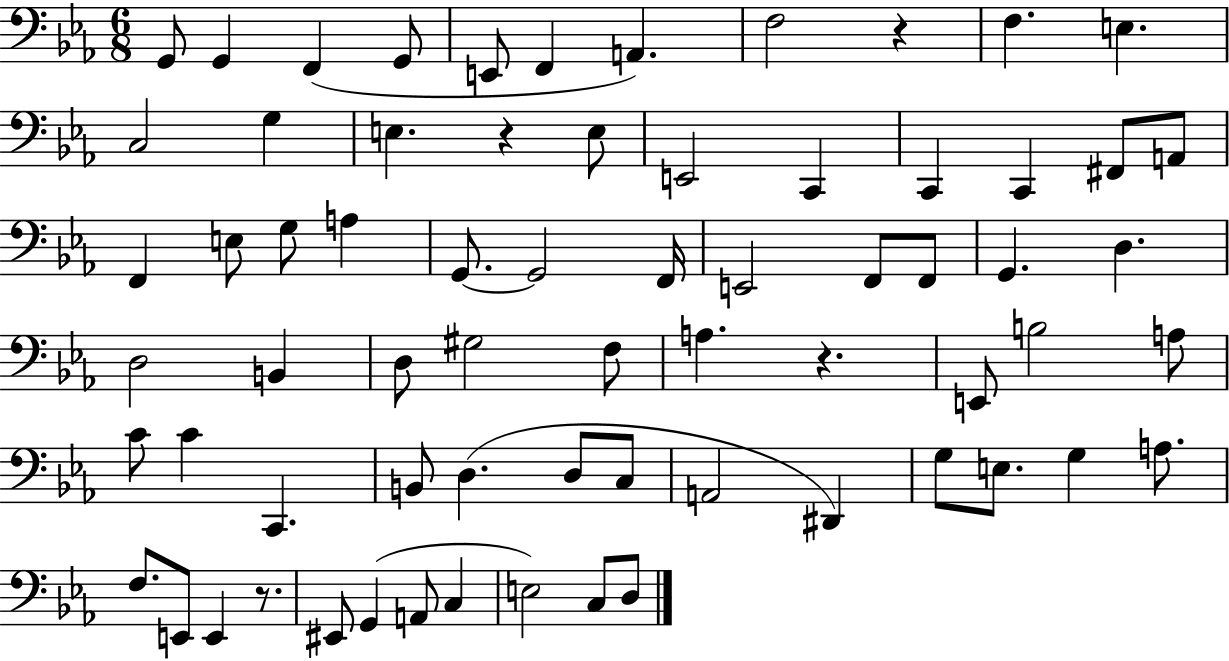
G2/e G2/q F2/q G2/e E2/e F2/q A2/q. F3/h R/q F3/q. E3/q. C3/h G3/q E3/q. R/q E3/e E2/h C2/q C2/q C2/q F#2/e A2/e F2/q E3/e G3/e A3/q G2/e. G2/h F2/s E2/h F2/e F2/e G2/q. D3/q. D3/h B2/q D3/e G#3/h F3/e A3/q. R/q. E2/e B3/h A3/e C4/e C4/q C2/q. B2/e D3/q. D3/e C3/e A2/h D#2/q G3/e E3/e. G3/q A3/e. F3/e. E2/e E2/q R/e. E#2/e G2/q A2/e C3/q E3/h C3/e D3/e